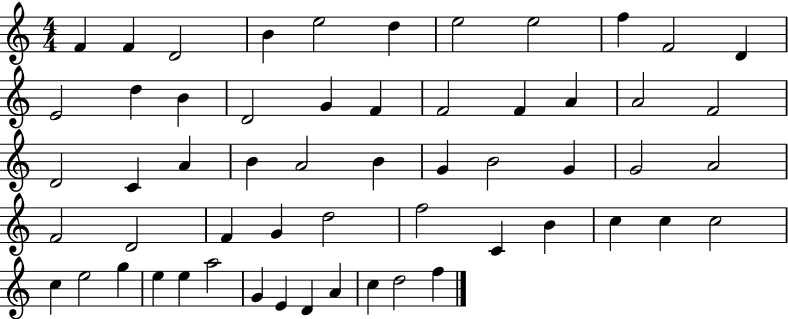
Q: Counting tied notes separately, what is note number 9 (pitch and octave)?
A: F5